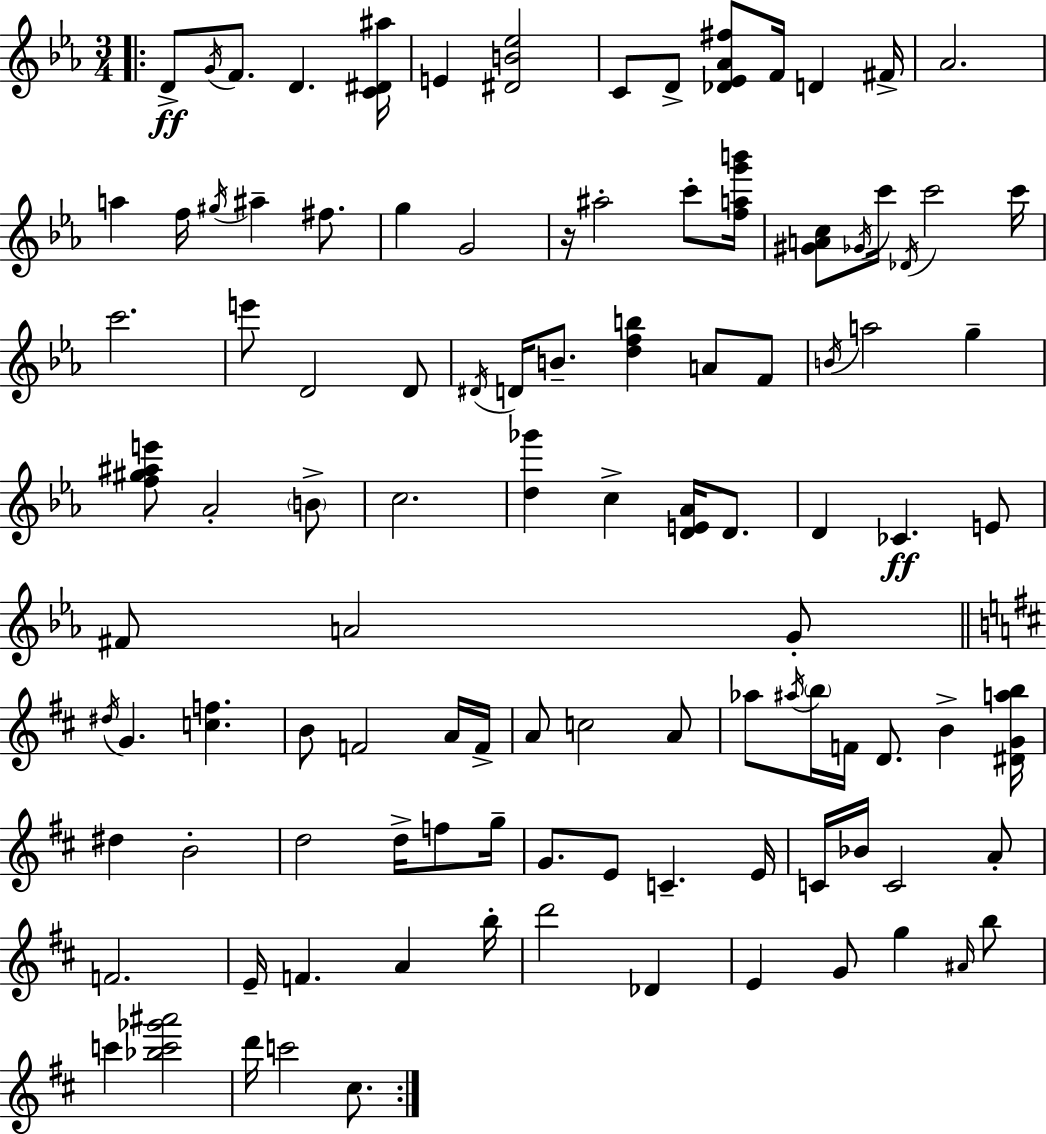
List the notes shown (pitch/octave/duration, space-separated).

D4/e {G4/s} F4/e. D4/q. [C4,D#4,A#5]/s E4/q [D#4,B4,Eb5]/h C4/e D4/e [Db4,Eb4,Ab4,F#5]/e F4/s D4/q F#4/s Ab4/h. A5/q F5/s {G#5/s} A#5/q F#5/e. G5/q G4/h R/s A#5/h C6/e [F5,A5,G6,B6]/s [G#4,A4,C5]/e {Gb4/s} C6/s {Db4/s} C6/h C6/s C6/h. E6/e D4/h D4/e {D#4/s} D4/s B4/e. [D5,F5,B5]/q A4/e F4/e {B4/s} A5/h G5/q [F5,G#5,A#5,E6]/e Ab4/h B4/e C5/h. [D5,Gb6]/q C5/q [D4,E4,Ab4]/s D4/e. D4/q Cb4/q. E4/e F#4/e A4/h G4/e {D#5/s} G4/q. [C5,F5]/q. B4/e F4/h A4/s F4/s A4/e C5/h A4/e Ab5/e {A#5/s} B5/s F4/s D4/e. B4/q [D#4,G4,A5,B5]/s D#5/q B4/h D5/h D5/s F5/e G5/s G4/e. E4/e C4/q. E4/s C4/s Bb4/s C4/h A4/e F4/h. E4/s F4/q. A4/q B5/s D6/h Db4/q E4/q G4/e G5/q {A#4/s} B5/e C6/q [Bb5,C6,Gb6,A#6]/h D6/s C6/h C#5/e.